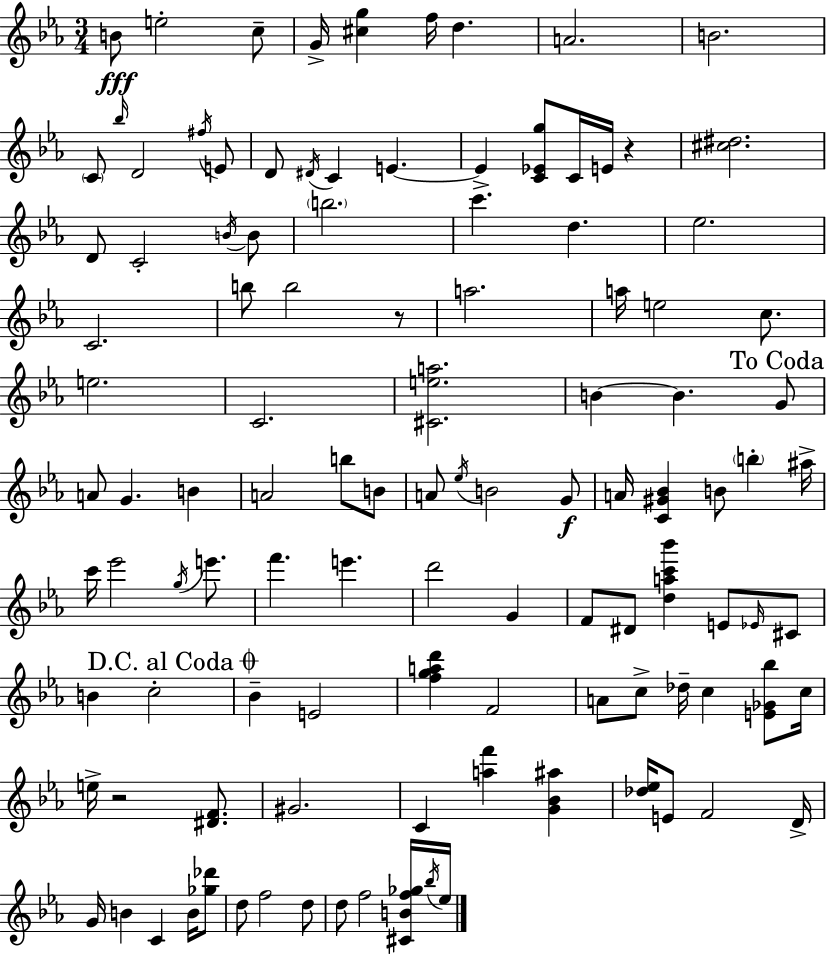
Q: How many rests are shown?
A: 3